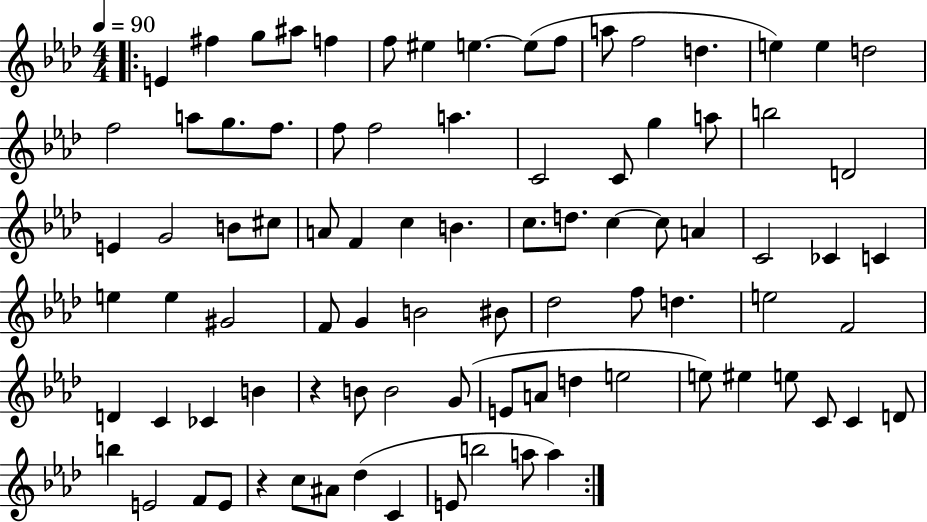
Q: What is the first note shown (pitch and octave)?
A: E4